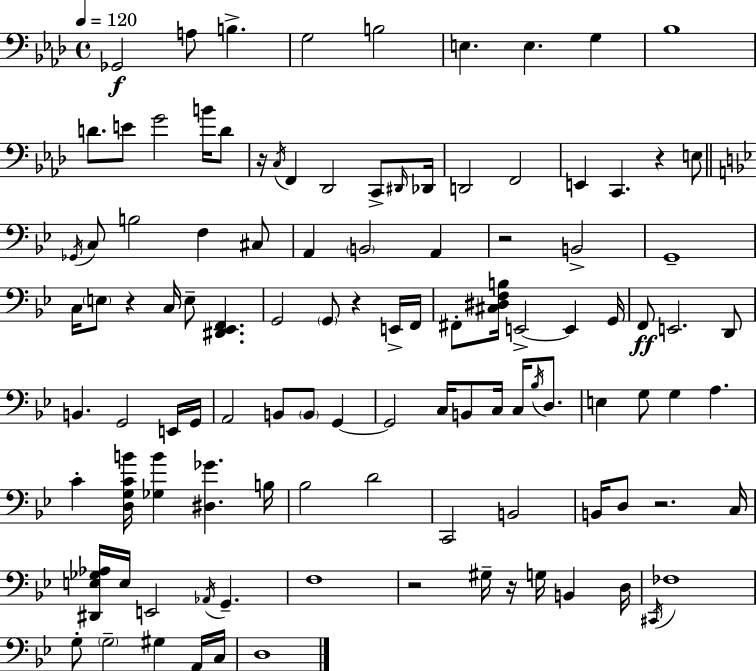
Gb2/h A3/e B3/q. G3/h B3/h E3/q. E3/q. G3/q Bb3/w D4/e. E4/e G4/h B4/s D4/e R/s {C3/s} F2/q Db2/h C2/e {D#2/s} Db2/s D2/h F2/h E2/q C2/q. R/q E3/e {Gb2/s} C3/e B3/h F3/q C#3/e A2/q B2/h A2/q R/h B2/h G2/w C3/s E3/e R/q C3/s E3/e [D#2,Eb2,F2]/q. G2/h G2/e R/q E2/s F2/s F#2/e [C#3,D#3,F3,B3]/s E2/h E2/q G2/s F2/e E2/h. D2/e B2/q. G2/h E2/s G2/s A2/h B2/e B2/e G2/q G2/h C3/s B2/e C3/s C3/s {Bb3/s} D3/e. E3/q G3/e G3/q A3/q. C4/q [D3,G3,C4,B4]/s [Gb3,B4]/q [D#3,Gb4]/q. B3/s Bb3/h D4/h C2/h B2/h B2/s D3/e R/h. C3/s [D#2,E3,Gb3,Ab3]/s E3/s E2/h {Ab2/s} G2/q. F3/w R/h G#3/s R/s G3/s B2/q D3/s {C#2/s} Fb3/w G3/e G3/h G#3/q A2/s C3/s D3/w